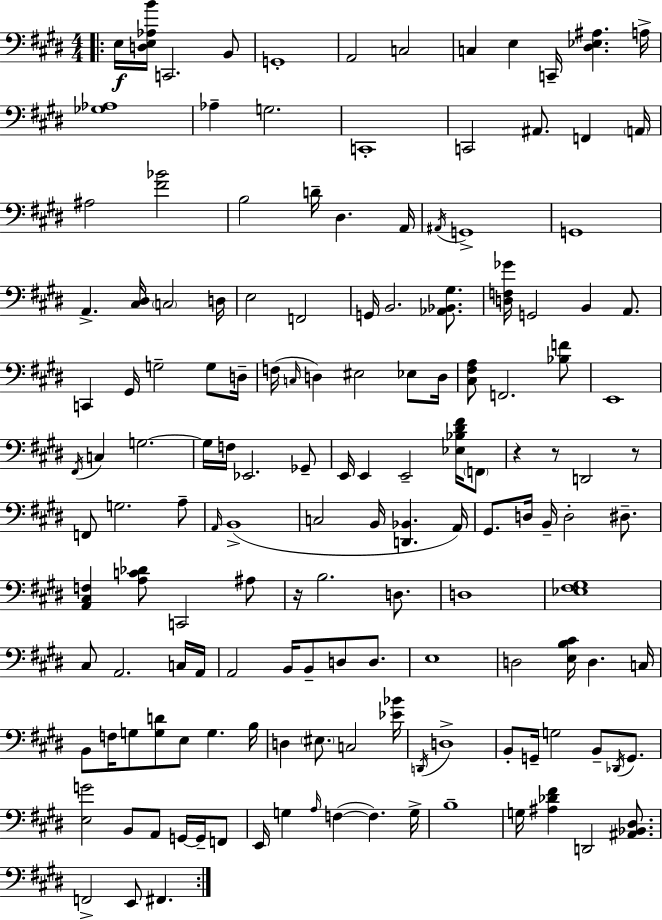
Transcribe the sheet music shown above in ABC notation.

X:1
T:
M:4/4
L:1/8
K:E clef=bass
|: !f!E,/2 [=D,E,_A,B]/2 =C,,6 B,, | .=G,,8 | A,,4 =C,4 | =C,2 E,2 !tenuto!=C,,/2 [D,_E,^A,]3 !accent!=A,/2 |
[_G,_A,]8 | !tenuto!_A,2 =G,6 | .=C,,8 | =C,,4 ^A,,3/2 =F,,2 =A,,/2 |
^A,4 [F_B]4 | B,4 !tenuto!=D/2 ^D,3 A,,/2 | {/^A,,/2} !accent!=G,,8 | =G,,8 |
!accent!A,,3 [C,D,]/2 =C,4 =D,/2 | E,4 =F,,4 | =G,,/2 B,,6 [_A,,_B,,^G,]3/2 | [=D,=F,_G]/2 =G,,4 B,,2 A,,3/2 |
=C,,2 G,,/2 !tenuto!=G,4 =G, !tenuto!=D,/2 | (=F,/2 {=C,/2} =D,2) ^E,4 _E, =D,/2 | [C,F,A,] =F,,6 [_B,=F] | E,,8 |
{/F,,/2} =C,2 =G,6- | =G,/2 =F,/2 _E,,6 !tenuto!_G,, | E,,/2 E,,2 !tenuto!E,,4 [_E,_B,DF]/2 =F,, | z2 z =D,,4 z |
=F,, =G,6 !tenuto!A, | {A,,/2} (!accent!B,,8 | =C,4 B,,/2 [=D,,_B,,]3 A,,/2) | G,,3/2 =D,/2 !tenuto!B,,/2 .=D,4 !tenuto!^D,3/2 |
[A,,C,=F,]2 [A,=C_D] =C,,4 ^A, | z/2 B,6 =D,3/2 | =D,8 | [_E,F,G,]8 |
C, A,,6 =C,/2 A,,/2 | A,,4 B,,/2 !tenuto!B,, =D, =D,3/2 | E,8 | =D,4 [E,B,C]/2 =D,3 =C,/2 |
B,, =F,/2 =G, [=G,=D] E, =G,3 B,/2 | =D,2 ^E,3/2 =C,4 [_E_B]/2 | {/=D,,/2} !accent!=D,8 | .B,, !tenuto!=G,,/2 =G,4 !tenuto!B,, {/_D,,/2} =G,,3/2 |
[E,=G]4 B,, A,, =G,,/2- !tenuto!=G,,/2 =F,, | E,,/2 =G,2 {A,/2} (=F,2- =F,3) !accent!=G,/2 | !tenuto!B,8 | =G,/2 [^A,_DF]2 =D,,4 [^A,,_B,,^D,]3/2 |
!accent!=F,,4 E,, ^F,,3 :|